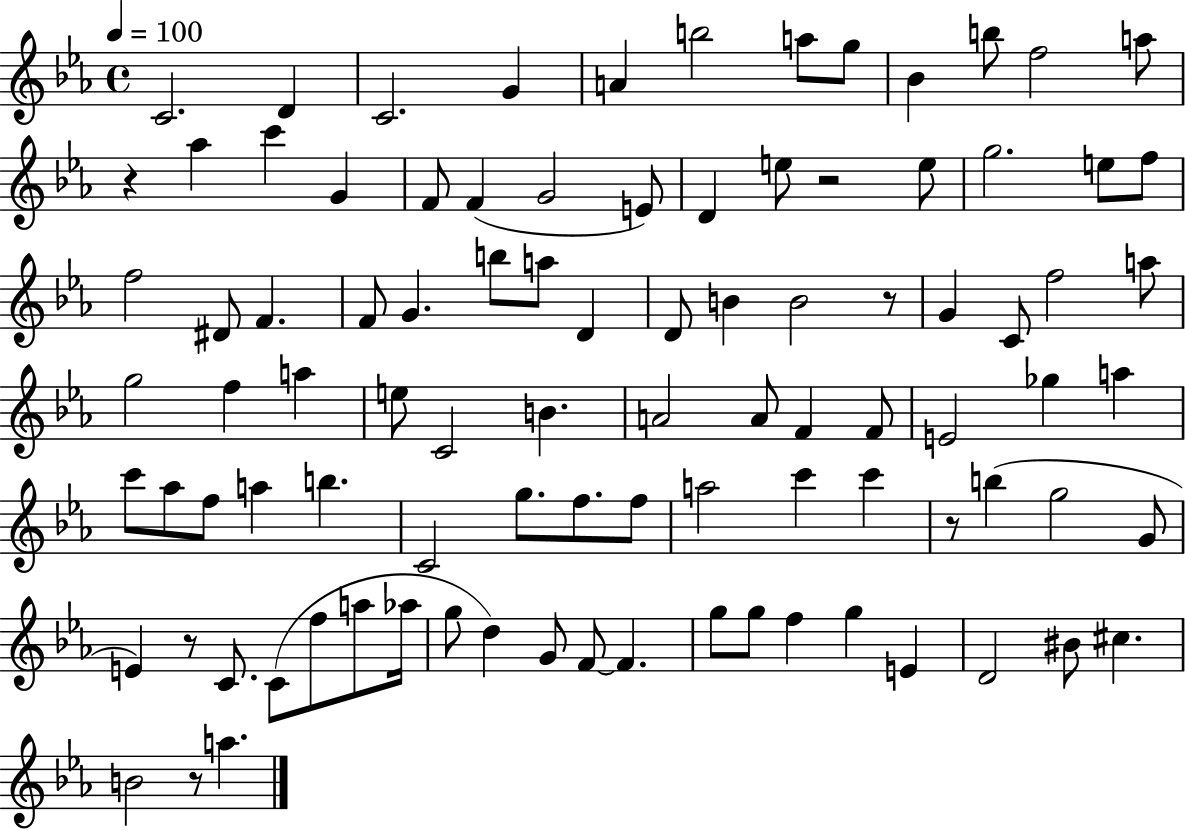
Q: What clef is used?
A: treble